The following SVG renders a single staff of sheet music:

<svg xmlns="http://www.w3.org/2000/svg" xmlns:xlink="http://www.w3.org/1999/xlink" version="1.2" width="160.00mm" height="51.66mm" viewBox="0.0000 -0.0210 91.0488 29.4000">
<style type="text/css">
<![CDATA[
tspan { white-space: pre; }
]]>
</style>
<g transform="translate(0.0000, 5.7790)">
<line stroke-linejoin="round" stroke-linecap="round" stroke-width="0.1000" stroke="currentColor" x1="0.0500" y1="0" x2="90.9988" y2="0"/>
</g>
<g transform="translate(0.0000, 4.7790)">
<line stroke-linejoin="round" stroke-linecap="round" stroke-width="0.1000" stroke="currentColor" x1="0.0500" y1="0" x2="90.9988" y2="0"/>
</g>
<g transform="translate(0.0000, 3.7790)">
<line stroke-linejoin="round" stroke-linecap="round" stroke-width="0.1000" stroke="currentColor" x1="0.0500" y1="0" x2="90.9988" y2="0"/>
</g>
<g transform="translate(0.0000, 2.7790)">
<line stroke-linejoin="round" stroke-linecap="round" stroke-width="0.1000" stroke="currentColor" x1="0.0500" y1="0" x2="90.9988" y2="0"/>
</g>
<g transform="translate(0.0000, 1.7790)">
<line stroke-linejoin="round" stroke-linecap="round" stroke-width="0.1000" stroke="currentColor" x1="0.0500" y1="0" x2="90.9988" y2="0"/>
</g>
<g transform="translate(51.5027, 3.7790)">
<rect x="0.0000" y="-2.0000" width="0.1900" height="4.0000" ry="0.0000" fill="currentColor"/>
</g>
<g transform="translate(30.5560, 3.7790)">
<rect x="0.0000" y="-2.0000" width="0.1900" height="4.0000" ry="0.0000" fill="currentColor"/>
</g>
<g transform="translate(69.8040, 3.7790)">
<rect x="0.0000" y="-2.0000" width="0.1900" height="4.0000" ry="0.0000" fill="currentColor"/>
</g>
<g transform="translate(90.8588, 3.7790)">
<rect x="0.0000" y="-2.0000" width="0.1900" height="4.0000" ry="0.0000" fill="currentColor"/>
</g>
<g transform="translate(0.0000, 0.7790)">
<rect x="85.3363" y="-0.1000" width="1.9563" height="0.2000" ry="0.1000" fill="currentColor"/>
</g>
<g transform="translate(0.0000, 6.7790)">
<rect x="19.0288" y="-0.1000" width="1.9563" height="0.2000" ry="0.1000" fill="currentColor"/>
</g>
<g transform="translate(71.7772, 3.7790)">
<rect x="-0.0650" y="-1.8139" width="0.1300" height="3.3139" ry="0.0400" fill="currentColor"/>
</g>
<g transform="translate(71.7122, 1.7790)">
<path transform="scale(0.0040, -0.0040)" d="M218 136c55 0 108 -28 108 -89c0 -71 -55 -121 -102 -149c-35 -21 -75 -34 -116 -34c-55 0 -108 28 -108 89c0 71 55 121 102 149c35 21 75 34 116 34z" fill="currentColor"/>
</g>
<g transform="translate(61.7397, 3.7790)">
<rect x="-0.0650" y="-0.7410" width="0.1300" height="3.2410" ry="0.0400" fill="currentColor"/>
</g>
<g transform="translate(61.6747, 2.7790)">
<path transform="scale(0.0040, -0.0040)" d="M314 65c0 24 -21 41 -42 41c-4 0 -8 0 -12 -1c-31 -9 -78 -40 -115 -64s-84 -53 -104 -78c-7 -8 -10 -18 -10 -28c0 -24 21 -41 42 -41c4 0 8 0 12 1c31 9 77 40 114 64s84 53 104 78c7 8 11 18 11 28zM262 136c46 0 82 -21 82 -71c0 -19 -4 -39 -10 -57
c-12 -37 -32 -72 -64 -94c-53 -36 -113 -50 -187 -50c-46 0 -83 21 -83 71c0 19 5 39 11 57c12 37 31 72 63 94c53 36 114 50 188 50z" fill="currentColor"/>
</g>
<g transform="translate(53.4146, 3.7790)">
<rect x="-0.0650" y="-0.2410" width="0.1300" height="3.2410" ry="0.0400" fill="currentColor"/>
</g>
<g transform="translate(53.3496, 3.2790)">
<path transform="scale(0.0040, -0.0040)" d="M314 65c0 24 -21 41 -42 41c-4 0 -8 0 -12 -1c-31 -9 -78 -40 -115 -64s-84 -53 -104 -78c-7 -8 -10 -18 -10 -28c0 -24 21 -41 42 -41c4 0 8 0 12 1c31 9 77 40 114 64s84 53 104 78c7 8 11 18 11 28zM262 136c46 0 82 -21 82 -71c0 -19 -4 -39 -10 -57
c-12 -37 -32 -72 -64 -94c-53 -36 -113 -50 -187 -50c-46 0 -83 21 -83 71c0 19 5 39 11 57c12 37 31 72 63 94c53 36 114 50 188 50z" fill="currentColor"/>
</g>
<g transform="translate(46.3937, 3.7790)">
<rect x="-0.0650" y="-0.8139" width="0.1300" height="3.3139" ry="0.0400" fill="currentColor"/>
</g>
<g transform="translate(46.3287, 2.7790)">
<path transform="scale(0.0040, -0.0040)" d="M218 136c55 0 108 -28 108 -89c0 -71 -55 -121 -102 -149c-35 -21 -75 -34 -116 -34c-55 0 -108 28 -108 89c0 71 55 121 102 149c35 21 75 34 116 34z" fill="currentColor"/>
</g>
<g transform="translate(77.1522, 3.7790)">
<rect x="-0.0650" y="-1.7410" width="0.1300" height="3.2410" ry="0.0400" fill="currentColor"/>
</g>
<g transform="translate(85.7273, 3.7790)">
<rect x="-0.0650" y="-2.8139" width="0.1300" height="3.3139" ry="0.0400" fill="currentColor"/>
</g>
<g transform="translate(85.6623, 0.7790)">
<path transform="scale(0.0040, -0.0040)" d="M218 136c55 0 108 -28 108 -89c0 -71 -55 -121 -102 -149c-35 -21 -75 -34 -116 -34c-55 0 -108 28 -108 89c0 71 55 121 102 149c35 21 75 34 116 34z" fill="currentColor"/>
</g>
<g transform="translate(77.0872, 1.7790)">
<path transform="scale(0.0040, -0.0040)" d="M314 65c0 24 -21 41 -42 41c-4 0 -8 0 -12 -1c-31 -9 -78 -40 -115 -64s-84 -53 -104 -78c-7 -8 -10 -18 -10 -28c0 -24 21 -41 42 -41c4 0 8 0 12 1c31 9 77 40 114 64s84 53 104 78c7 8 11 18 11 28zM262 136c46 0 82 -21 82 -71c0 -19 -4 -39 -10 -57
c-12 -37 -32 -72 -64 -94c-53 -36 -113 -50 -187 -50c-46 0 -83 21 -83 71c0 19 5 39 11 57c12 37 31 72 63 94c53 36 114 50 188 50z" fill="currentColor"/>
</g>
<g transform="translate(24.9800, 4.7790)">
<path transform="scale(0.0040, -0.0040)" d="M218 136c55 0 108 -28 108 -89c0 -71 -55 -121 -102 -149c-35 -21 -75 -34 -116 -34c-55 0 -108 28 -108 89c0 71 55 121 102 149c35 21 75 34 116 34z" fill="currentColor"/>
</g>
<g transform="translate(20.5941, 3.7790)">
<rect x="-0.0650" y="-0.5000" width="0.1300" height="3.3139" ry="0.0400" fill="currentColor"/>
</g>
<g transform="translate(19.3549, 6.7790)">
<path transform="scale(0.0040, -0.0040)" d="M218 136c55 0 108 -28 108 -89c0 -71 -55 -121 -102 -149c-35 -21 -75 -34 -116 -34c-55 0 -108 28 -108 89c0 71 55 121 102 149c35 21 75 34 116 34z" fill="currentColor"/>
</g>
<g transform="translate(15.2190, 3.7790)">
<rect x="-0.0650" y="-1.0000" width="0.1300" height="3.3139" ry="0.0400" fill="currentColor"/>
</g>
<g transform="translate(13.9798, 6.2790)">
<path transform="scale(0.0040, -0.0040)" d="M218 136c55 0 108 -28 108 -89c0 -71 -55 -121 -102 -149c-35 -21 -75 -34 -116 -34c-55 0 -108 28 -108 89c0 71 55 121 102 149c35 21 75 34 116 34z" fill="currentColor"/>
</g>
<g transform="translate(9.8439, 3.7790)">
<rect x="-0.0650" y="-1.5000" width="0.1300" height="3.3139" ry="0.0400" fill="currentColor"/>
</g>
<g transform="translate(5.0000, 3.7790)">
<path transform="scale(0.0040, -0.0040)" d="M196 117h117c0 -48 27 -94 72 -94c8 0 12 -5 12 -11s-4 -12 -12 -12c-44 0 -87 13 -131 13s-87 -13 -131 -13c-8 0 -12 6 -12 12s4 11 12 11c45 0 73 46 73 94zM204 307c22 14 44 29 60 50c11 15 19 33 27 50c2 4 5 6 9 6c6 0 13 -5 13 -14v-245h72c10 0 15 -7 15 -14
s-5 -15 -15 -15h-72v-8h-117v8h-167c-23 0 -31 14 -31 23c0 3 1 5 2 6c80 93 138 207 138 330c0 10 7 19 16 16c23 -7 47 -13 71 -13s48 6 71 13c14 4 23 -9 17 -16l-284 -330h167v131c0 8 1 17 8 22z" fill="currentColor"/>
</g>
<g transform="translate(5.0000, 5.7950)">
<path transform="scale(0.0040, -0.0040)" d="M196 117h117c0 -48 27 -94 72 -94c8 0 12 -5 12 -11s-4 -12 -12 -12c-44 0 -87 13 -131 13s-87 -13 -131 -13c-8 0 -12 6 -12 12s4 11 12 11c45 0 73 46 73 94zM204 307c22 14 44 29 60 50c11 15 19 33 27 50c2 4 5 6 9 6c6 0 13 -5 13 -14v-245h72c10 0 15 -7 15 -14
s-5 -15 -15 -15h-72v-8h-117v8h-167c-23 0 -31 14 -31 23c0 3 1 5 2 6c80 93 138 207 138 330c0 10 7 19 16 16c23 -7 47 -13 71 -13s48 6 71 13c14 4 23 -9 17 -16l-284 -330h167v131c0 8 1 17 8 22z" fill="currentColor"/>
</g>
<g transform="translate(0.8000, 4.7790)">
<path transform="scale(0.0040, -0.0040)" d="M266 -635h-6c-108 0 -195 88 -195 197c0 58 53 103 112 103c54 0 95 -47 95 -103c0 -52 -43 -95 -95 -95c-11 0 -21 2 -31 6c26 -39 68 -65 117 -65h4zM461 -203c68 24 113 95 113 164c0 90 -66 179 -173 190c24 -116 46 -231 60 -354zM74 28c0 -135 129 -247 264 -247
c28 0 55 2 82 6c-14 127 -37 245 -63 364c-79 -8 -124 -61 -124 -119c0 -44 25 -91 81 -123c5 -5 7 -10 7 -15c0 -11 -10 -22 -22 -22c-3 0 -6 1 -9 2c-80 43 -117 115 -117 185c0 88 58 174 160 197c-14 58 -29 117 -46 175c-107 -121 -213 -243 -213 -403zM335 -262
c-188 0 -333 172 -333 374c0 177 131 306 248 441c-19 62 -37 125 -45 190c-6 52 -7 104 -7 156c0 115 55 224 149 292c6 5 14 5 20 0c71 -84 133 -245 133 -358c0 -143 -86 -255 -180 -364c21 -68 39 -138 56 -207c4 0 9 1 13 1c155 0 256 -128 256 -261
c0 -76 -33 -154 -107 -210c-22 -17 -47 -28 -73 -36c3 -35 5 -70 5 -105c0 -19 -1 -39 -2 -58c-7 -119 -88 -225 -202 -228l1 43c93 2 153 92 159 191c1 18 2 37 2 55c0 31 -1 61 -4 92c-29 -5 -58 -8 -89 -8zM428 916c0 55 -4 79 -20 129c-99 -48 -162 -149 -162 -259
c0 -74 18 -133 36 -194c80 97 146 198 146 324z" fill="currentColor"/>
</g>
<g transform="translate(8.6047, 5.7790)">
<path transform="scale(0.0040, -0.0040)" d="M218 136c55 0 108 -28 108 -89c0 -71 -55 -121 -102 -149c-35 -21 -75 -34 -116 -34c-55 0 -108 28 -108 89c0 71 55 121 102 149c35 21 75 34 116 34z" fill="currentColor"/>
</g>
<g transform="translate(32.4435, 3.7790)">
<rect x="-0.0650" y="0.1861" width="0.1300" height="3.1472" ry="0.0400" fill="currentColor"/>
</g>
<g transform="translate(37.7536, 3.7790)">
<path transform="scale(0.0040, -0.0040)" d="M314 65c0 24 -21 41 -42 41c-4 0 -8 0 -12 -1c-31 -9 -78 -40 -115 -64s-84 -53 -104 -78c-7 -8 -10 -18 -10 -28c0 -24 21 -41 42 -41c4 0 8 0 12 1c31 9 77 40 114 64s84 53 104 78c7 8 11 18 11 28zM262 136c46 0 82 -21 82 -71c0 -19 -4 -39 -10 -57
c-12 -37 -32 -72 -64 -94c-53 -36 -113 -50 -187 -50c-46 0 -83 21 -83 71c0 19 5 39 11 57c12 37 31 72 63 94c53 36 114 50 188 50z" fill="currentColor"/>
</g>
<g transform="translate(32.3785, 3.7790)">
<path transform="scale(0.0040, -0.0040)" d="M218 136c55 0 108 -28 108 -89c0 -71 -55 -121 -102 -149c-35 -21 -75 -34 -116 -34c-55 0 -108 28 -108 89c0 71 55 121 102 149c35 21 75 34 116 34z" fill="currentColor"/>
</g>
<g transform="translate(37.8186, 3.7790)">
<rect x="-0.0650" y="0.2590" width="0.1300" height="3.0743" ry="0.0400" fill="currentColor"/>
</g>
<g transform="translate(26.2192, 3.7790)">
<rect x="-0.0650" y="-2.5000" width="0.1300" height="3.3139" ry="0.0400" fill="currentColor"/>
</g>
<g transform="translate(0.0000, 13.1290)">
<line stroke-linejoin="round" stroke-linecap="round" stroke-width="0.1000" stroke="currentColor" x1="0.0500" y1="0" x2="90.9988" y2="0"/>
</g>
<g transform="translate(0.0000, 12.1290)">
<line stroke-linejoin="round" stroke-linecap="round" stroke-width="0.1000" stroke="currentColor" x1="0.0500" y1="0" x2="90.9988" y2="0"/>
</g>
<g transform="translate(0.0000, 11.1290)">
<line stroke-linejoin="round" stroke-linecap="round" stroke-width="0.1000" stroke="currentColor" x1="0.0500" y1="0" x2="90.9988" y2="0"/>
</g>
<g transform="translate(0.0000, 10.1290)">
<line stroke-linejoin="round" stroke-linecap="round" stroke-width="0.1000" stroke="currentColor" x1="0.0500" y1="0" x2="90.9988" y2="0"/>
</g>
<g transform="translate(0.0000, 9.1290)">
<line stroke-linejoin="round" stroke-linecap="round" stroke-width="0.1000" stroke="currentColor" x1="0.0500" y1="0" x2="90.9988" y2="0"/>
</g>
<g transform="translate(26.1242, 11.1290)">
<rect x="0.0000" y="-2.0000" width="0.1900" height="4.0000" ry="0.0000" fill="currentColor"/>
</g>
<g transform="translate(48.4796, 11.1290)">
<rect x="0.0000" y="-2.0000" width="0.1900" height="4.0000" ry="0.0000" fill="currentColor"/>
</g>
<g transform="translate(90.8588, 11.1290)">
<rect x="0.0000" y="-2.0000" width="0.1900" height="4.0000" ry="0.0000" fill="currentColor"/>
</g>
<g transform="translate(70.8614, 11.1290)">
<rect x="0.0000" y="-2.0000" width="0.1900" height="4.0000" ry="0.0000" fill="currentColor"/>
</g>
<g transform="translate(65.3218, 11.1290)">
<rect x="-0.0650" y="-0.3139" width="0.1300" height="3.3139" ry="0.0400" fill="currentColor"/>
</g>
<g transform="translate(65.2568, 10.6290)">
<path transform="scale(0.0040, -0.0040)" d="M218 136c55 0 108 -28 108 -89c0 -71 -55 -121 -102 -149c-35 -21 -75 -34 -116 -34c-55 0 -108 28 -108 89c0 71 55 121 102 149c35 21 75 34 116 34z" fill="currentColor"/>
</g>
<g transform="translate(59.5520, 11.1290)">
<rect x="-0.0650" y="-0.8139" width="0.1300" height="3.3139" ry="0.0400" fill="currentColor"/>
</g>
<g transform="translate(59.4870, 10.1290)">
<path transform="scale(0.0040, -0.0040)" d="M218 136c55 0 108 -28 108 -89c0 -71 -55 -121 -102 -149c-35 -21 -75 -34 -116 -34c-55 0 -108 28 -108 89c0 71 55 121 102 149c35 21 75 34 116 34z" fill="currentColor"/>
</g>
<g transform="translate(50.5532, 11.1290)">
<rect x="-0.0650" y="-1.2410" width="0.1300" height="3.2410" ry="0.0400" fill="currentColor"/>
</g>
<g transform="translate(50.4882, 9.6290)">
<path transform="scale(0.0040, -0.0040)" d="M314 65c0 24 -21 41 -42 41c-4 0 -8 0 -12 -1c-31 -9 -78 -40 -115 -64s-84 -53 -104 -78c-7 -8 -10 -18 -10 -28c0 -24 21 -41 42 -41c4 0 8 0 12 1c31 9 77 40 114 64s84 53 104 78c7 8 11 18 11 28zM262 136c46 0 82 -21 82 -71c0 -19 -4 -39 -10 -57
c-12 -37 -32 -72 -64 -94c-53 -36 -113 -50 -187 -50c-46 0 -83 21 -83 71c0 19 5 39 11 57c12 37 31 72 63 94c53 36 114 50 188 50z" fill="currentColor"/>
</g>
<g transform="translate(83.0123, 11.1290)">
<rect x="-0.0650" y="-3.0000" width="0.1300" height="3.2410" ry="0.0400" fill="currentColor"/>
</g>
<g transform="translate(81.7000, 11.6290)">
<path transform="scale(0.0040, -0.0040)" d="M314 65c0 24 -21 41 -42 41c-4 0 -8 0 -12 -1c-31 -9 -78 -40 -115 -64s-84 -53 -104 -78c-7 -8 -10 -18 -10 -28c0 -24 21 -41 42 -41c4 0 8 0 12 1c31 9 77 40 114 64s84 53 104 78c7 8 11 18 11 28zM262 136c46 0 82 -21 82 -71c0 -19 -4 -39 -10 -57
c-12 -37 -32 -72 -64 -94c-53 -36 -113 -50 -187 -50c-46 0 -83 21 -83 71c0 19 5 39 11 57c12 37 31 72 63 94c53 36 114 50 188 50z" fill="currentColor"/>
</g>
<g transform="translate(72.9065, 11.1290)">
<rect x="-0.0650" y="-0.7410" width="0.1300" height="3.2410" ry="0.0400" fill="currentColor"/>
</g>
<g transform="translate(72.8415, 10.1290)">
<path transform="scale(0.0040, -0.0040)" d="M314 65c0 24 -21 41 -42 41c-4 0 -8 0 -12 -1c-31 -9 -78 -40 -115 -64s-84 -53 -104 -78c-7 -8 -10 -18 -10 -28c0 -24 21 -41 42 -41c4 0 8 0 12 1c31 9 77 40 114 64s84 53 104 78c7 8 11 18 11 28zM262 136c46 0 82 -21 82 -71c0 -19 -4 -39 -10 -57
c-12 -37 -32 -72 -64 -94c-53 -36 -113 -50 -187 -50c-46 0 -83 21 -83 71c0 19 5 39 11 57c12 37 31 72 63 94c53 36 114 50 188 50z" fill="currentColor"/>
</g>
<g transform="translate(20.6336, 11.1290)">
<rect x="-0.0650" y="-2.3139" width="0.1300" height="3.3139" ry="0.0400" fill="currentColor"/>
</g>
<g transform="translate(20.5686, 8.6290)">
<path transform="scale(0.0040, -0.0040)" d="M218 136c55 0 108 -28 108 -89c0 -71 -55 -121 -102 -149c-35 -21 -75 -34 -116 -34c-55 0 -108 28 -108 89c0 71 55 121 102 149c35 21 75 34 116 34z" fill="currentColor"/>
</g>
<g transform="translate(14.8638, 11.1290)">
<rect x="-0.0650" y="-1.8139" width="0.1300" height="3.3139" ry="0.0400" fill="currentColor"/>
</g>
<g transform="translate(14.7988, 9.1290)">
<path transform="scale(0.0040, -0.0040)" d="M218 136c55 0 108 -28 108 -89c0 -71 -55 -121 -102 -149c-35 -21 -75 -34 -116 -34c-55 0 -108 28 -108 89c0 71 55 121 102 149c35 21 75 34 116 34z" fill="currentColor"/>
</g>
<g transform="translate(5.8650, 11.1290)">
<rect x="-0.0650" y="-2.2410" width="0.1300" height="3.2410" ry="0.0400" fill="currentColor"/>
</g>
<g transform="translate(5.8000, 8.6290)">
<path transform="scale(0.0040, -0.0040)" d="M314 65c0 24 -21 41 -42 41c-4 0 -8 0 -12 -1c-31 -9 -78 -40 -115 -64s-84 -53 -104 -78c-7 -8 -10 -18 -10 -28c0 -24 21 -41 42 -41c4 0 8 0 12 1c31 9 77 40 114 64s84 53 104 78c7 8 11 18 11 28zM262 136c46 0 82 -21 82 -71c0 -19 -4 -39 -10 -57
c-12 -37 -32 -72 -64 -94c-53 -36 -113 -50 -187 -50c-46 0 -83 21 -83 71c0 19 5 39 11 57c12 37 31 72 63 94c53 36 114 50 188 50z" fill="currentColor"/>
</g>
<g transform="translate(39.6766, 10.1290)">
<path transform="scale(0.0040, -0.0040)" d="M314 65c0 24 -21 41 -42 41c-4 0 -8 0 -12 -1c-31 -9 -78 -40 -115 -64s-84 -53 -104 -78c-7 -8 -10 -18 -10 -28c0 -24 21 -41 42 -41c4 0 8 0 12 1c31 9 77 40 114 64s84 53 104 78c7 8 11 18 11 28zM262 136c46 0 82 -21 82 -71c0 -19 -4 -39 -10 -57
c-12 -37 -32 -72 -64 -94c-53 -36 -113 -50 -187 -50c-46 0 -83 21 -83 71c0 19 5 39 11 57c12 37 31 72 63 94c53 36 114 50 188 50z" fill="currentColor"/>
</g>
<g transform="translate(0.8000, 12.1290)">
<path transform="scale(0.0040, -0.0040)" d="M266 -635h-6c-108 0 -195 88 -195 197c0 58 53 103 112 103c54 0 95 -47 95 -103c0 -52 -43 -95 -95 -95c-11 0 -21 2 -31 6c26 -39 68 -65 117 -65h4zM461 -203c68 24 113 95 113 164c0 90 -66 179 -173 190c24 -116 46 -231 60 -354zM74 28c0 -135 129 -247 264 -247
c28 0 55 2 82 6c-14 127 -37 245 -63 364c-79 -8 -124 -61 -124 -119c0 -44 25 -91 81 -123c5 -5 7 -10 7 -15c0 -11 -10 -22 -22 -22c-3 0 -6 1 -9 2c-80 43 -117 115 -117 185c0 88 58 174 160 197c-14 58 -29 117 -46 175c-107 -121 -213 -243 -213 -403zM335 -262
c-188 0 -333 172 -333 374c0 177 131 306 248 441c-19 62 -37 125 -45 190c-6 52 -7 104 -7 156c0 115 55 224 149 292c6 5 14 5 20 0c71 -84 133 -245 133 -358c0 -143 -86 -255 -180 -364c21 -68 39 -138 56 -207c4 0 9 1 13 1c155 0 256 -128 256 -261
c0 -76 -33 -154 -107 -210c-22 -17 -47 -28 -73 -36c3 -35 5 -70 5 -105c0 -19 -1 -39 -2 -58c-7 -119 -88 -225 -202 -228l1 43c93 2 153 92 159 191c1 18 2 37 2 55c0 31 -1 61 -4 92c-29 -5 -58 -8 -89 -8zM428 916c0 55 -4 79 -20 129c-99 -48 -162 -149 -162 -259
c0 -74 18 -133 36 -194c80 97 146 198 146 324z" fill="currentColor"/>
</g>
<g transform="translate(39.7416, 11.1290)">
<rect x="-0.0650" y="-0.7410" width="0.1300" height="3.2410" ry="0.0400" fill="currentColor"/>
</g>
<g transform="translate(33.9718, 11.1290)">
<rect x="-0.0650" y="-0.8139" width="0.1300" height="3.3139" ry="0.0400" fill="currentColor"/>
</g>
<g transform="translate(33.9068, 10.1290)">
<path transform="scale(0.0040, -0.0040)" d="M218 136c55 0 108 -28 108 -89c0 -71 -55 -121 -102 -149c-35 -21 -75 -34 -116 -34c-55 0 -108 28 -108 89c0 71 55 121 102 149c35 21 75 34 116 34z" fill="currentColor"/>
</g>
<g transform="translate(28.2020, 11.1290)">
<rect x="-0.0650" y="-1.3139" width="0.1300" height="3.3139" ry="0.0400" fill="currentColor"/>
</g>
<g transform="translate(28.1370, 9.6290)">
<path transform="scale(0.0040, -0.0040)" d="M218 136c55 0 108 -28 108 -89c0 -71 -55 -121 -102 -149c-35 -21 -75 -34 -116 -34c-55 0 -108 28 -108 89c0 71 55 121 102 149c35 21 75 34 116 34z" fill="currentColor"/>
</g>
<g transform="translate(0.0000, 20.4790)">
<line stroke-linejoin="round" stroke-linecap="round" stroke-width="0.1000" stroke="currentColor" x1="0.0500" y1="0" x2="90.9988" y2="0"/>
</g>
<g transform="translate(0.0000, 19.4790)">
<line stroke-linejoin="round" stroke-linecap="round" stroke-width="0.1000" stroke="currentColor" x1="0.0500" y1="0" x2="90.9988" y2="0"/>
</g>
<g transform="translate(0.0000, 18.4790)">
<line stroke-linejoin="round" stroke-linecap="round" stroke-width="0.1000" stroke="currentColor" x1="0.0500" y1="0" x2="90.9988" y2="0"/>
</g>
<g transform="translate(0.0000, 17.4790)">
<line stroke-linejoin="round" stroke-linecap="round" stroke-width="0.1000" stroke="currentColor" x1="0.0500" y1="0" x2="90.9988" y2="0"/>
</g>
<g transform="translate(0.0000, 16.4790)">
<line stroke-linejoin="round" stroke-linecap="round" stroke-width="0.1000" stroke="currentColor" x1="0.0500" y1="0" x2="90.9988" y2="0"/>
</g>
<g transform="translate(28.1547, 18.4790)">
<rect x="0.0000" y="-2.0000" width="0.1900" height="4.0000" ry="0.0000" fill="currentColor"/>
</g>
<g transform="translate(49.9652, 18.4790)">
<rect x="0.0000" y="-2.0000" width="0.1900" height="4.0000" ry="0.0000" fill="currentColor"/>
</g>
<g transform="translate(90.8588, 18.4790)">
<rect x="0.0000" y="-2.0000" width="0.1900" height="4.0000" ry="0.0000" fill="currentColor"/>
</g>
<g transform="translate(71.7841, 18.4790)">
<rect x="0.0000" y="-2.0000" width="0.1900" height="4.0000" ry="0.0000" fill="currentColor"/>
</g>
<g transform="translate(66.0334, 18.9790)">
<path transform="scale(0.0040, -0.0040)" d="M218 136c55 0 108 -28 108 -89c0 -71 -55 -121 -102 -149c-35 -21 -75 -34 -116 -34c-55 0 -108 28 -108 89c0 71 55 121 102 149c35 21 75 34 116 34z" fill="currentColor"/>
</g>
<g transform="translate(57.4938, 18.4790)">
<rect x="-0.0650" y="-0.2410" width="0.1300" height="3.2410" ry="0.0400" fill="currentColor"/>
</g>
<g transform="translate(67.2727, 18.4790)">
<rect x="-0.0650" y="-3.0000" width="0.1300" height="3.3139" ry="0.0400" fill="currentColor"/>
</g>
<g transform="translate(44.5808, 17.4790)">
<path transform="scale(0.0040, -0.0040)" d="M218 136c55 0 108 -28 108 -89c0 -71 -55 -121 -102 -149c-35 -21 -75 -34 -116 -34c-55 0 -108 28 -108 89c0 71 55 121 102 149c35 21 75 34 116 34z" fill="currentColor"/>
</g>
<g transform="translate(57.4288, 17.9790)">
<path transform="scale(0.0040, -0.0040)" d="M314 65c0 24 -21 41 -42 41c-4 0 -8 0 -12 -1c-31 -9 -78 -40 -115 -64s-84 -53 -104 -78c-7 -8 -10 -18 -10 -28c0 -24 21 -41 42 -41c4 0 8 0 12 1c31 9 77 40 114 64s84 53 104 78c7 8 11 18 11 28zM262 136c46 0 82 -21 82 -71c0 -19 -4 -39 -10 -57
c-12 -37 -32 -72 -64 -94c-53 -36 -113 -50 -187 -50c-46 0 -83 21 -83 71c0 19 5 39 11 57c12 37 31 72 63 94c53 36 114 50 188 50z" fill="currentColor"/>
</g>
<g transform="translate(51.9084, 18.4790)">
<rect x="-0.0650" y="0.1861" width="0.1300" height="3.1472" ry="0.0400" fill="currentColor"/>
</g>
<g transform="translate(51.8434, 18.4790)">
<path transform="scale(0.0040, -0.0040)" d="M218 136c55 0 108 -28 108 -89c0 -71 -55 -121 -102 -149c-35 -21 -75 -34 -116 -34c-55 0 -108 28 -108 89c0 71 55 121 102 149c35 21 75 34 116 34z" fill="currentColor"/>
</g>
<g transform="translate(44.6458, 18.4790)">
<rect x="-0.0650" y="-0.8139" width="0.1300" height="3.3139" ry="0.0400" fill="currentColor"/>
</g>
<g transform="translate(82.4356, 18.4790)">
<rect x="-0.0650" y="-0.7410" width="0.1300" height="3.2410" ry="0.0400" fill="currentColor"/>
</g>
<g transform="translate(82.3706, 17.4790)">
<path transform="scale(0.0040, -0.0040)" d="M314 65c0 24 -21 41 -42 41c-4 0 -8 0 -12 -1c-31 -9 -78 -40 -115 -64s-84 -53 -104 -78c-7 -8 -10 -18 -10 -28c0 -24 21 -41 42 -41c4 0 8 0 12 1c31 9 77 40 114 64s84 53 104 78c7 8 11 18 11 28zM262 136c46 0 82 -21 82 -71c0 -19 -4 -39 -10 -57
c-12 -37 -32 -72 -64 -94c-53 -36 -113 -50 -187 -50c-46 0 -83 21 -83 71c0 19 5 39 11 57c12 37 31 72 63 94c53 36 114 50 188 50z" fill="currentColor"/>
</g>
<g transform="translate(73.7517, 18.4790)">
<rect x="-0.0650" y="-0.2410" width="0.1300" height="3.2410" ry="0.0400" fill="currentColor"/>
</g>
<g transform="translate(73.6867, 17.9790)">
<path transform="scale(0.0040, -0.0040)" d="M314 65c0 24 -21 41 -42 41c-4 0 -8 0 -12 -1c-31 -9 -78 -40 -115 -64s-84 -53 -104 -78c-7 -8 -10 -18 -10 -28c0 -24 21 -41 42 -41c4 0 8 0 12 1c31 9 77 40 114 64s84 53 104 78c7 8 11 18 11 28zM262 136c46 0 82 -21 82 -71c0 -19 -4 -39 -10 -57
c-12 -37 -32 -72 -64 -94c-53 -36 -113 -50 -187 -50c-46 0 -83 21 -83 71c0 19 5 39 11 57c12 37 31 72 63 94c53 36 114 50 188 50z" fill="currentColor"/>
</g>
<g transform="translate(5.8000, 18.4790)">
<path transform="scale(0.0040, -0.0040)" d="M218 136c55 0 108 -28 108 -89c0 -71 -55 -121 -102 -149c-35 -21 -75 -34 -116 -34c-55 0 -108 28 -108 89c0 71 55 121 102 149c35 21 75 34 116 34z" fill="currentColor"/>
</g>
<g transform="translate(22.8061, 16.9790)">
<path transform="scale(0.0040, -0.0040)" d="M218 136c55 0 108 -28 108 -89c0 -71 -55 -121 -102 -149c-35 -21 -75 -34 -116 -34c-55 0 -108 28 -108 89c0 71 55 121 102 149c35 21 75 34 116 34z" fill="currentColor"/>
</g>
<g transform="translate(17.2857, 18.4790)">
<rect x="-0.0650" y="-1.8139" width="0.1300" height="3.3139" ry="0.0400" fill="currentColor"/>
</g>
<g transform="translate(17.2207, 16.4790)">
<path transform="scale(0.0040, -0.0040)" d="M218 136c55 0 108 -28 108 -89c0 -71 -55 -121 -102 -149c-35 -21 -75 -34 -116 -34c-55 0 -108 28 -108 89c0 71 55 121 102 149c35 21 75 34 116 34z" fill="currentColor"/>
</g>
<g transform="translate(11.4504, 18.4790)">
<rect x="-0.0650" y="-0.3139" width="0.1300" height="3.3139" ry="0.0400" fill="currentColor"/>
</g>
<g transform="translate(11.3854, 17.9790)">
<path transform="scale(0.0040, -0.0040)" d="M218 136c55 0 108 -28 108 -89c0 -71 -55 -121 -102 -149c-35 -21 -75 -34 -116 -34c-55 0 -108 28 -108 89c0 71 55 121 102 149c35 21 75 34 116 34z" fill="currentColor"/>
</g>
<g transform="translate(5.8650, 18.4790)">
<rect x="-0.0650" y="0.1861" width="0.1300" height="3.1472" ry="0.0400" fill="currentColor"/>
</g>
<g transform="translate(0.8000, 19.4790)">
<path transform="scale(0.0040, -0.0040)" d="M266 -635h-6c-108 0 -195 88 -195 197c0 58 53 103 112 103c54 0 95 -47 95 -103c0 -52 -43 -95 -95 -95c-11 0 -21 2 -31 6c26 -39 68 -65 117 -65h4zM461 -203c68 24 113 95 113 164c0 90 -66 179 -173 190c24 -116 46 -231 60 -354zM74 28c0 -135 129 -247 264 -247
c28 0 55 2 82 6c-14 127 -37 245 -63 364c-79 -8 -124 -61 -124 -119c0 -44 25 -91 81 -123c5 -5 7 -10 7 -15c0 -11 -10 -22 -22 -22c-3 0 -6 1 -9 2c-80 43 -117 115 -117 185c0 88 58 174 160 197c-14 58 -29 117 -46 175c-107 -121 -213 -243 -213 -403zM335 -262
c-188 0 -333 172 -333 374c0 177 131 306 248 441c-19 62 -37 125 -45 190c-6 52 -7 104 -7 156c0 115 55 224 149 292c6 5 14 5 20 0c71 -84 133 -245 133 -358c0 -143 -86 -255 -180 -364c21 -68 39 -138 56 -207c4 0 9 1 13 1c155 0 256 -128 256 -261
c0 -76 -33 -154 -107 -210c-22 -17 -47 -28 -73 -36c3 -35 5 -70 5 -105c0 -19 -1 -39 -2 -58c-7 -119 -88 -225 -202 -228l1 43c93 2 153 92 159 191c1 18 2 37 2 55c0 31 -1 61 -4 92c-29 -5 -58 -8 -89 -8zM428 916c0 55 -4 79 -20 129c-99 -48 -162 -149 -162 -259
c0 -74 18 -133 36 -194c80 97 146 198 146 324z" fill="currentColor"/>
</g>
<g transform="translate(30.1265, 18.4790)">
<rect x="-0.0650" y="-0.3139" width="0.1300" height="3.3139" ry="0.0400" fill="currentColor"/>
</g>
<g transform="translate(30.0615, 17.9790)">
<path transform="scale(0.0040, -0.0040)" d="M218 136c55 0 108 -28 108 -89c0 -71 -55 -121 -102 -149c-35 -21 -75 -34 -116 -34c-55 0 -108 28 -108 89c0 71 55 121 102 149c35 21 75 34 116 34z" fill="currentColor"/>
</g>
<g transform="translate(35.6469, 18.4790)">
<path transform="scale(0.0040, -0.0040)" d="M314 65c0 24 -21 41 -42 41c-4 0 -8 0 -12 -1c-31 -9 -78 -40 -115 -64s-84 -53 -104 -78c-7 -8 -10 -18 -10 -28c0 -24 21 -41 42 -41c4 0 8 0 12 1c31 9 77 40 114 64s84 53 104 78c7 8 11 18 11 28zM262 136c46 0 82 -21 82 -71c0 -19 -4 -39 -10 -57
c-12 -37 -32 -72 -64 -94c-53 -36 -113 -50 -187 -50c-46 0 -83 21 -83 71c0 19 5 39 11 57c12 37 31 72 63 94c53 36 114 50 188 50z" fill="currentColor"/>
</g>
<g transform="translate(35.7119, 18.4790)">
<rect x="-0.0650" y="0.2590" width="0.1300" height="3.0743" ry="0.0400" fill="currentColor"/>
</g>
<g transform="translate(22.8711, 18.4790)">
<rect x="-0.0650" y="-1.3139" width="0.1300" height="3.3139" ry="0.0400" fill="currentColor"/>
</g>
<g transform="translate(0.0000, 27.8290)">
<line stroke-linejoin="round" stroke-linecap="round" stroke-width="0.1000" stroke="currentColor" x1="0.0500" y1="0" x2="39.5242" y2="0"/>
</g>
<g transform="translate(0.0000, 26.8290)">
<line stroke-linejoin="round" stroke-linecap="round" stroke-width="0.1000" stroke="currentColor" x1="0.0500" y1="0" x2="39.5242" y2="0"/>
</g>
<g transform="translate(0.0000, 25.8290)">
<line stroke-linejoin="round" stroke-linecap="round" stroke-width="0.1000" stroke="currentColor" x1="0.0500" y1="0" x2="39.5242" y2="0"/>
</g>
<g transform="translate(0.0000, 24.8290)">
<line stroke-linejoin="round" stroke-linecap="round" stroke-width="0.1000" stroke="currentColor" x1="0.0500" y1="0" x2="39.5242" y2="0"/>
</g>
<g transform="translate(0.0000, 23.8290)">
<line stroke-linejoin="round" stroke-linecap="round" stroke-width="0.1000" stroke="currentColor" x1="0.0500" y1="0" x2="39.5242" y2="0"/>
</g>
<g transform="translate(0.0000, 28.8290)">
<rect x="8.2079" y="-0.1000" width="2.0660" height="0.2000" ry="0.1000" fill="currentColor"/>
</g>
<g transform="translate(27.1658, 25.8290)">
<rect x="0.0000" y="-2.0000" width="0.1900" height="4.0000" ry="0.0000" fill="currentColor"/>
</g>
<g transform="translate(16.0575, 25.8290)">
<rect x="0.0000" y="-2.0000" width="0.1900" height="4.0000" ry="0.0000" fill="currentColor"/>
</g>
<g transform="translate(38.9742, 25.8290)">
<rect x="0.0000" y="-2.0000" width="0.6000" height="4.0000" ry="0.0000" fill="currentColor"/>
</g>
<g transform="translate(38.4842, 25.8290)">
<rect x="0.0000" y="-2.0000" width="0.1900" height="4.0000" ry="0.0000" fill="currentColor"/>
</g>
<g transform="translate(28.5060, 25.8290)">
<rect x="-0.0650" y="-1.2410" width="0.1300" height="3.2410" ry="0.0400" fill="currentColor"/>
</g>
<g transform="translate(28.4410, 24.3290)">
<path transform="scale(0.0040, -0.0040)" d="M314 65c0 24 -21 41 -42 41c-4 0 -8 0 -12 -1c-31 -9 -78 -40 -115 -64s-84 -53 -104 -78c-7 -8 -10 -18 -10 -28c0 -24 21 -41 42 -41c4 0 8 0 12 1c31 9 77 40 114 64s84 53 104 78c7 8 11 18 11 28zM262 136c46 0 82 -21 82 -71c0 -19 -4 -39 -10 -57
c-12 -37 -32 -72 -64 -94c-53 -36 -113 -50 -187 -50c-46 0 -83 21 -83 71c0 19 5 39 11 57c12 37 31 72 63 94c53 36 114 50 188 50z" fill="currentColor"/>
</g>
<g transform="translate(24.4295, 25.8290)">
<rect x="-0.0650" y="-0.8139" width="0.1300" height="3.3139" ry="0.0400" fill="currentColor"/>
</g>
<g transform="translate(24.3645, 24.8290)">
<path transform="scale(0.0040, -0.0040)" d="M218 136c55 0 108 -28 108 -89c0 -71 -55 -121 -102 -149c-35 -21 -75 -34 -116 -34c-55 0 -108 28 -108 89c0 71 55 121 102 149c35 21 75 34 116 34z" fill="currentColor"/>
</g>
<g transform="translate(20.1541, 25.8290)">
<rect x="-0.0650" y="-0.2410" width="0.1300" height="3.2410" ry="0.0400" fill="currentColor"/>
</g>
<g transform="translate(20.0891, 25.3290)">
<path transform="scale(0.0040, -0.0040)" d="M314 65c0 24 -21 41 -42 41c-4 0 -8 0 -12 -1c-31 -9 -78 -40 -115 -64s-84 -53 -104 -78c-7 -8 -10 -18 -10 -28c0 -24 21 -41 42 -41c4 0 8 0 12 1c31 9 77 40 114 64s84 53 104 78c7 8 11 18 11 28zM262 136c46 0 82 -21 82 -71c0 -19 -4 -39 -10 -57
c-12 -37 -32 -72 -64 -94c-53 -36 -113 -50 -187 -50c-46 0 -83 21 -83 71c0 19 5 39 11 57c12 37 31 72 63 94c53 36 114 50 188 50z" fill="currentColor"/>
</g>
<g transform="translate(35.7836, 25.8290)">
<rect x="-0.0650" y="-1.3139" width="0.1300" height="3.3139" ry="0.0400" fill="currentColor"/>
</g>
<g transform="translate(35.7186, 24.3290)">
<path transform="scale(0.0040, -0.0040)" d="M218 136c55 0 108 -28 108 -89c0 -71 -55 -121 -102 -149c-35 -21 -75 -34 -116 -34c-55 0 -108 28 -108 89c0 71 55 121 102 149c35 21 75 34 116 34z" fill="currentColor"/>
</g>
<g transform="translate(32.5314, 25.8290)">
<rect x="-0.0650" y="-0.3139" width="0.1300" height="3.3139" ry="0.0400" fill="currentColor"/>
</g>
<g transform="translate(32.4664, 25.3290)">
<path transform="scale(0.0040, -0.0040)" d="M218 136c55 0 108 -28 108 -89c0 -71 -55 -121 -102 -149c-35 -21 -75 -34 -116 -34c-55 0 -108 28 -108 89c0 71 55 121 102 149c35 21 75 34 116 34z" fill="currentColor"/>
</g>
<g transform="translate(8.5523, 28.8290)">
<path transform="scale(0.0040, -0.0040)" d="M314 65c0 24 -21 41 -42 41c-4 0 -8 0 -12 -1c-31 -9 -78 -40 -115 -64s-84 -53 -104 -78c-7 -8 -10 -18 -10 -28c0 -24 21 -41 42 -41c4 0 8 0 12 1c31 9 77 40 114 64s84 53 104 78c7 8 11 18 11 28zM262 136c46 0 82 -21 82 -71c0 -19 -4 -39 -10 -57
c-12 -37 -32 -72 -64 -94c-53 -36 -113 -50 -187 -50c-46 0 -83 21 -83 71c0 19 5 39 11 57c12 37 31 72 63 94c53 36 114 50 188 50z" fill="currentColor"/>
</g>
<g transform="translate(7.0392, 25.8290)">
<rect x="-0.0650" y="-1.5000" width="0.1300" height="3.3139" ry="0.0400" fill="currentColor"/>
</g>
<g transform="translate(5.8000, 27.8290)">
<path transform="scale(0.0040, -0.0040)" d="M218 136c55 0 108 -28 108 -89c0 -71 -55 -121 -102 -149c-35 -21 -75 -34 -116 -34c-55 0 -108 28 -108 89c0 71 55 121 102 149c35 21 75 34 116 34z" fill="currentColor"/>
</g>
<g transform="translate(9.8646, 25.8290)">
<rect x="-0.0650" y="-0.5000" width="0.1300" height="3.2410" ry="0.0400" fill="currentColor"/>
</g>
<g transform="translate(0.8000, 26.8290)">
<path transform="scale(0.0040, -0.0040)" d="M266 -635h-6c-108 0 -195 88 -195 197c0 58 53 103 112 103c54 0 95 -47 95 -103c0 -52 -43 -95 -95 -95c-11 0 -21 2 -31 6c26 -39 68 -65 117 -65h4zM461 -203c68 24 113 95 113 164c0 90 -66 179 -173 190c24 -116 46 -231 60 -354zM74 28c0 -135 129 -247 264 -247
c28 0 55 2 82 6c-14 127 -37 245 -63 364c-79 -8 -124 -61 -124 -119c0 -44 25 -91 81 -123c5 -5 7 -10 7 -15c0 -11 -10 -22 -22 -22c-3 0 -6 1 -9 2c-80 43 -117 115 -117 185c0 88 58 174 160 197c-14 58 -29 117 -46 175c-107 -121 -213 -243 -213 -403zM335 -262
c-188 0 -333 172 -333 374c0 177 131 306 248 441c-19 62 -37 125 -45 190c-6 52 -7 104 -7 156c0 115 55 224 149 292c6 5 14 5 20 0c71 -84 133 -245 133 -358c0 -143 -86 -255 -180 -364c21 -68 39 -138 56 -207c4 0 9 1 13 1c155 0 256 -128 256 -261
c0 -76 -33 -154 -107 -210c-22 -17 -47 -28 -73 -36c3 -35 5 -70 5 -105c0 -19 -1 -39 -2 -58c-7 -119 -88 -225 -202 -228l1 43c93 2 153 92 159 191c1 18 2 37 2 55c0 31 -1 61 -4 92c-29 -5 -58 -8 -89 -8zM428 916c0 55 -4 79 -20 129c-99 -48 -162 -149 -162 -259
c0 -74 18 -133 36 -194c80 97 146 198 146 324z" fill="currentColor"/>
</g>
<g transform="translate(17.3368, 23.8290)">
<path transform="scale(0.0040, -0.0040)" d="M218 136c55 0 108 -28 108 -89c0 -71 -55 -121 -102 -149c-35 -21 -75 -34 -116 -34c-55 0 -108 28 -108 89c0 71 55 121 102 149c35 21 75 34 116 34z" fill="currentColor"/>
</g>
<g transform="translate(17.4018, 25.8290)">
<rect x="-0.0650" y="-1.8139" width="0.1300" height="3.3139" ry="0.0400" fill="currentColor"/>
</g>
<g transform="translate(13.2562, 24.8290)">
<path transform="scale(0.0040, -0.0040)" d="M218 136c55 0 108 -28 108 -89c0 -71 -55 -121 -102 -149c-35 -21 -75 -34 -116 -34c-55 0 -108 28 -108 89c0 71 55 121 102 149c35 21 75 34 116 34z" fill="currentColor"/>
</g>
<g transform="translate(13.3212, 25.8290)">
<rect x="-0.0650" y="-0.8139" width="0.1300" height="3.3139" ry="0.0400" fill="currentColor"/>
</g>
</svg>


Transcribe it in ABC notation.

X:1
T:
M:4/4
L:1/8
K:C
E2 D2 C2 G2 | B2 B4 d2 | c4 d4 | f2 f4 a2 |
g4 f2 g2 | e2 d2 d4 | e4 d2 c2 | d4 A4 |
B2 c2 f2 e2 | c2 B4 d2 | B2 c4 A2 | c4 d4 |
E2 C4 d2 | f2 c4 d2 | e4 c2 e2 |]